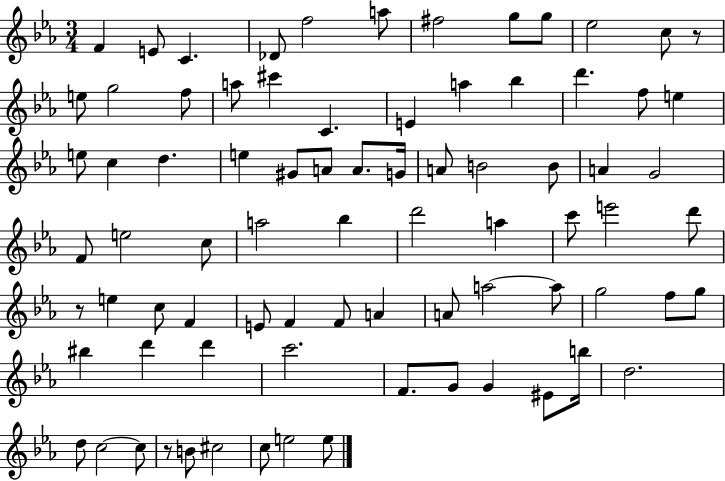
F4/q E4/e C4/q. Db4/e F5/h A5/e F#5/h G5/e G5/e Eb5/h C5/e R/e E5/e G5/h F5/e A5/e C#6/q C4/q. E4/q A5/q Bb5/q D6/q. F5/e E5/q E5/e C5/q D5/q. E5/q G#4/e A4/e A4/e. G4/s A4/e B4/h B4/e A4/q G4/h F4/e E5/h C5/e A5/h Bb5/q D6/h A5/q C6/e E6/h D6/e R/e E5/q C5/e F4/q E4/e F4/q F4/e A4/q A4/e A5/h A5/e G5/h F5/e G5/e B#5/q D6/q D6/q C6/h. F4/e. G4/e G4/q E#4/e B5/s D5/h. D5/e C5/h C5/e R/e B4/e C#5/h C5/e E5/h E5/e